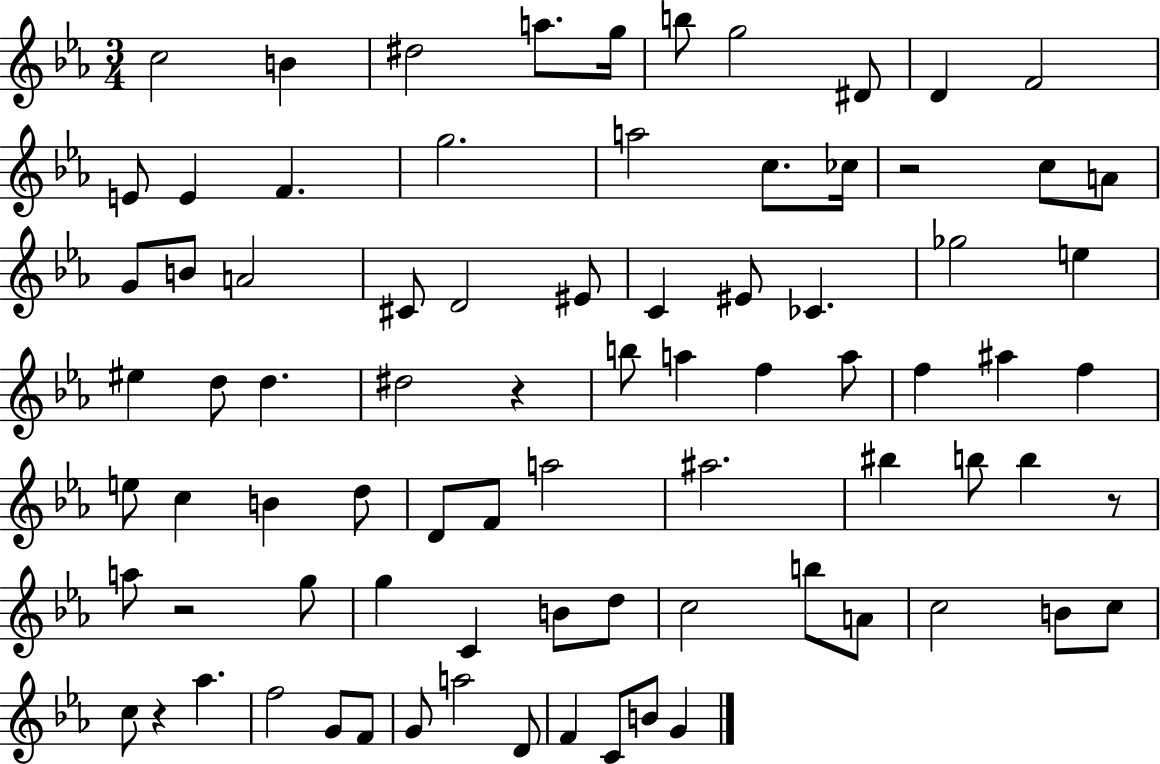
{
  \clef treble
  \numericTimeSignature
  \time 3/4
  \key ees \major
  c''2 b'4 | dis''2 a''8. g''16 | b''8 g''2 dis'8 | d'4 f'2 | \break e'8 e'4 f'4. | g''2. | a''2 c''8. ces''16 | r2 c''8 a'8 | \break g'8 b'8 a'2 | cis'8 d'2 eis'8 | c'4 eis'8 ces'4. | ges''2 e''4 | \break eis''4 d''8 d''4. | dis''2 r4 | b''8 a''4 f''4 a''8 | f''4 ais''4 f''4 | \break e''8 c''4 b'4 d''8 | d'8 f'8 a''2 | ais''2. | bis''4 b''8 b''4 r8 | \break a''8 r2 g''8 | g''4 c'4 b'8 d''8 | c''2 b''8 a'8 | c''2 b'8 c''8 | \break c''8 r4 aes''4. | f''2 g'8 f'8 | g'8 a''2 d'8 | f'4 c'8 b'8 g'4 | \break \bar "|."
}